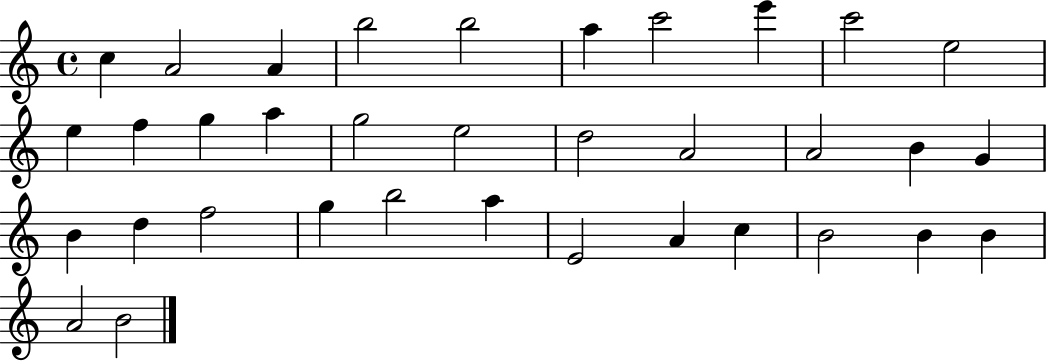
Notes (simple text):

C5/q A4/h A4/q B5/h B5/h A5/q C6/h E6/q C6/h E5/h E5/q F5/q G5/q A5/q G5/h E5/h D5/h A4/h A4/h B4/q G4/q B4/q D5/q F5/h G5/q B5/h A5/q E4/h A4/q C5/q B4/h B4/q B4/q A4/h B4/h